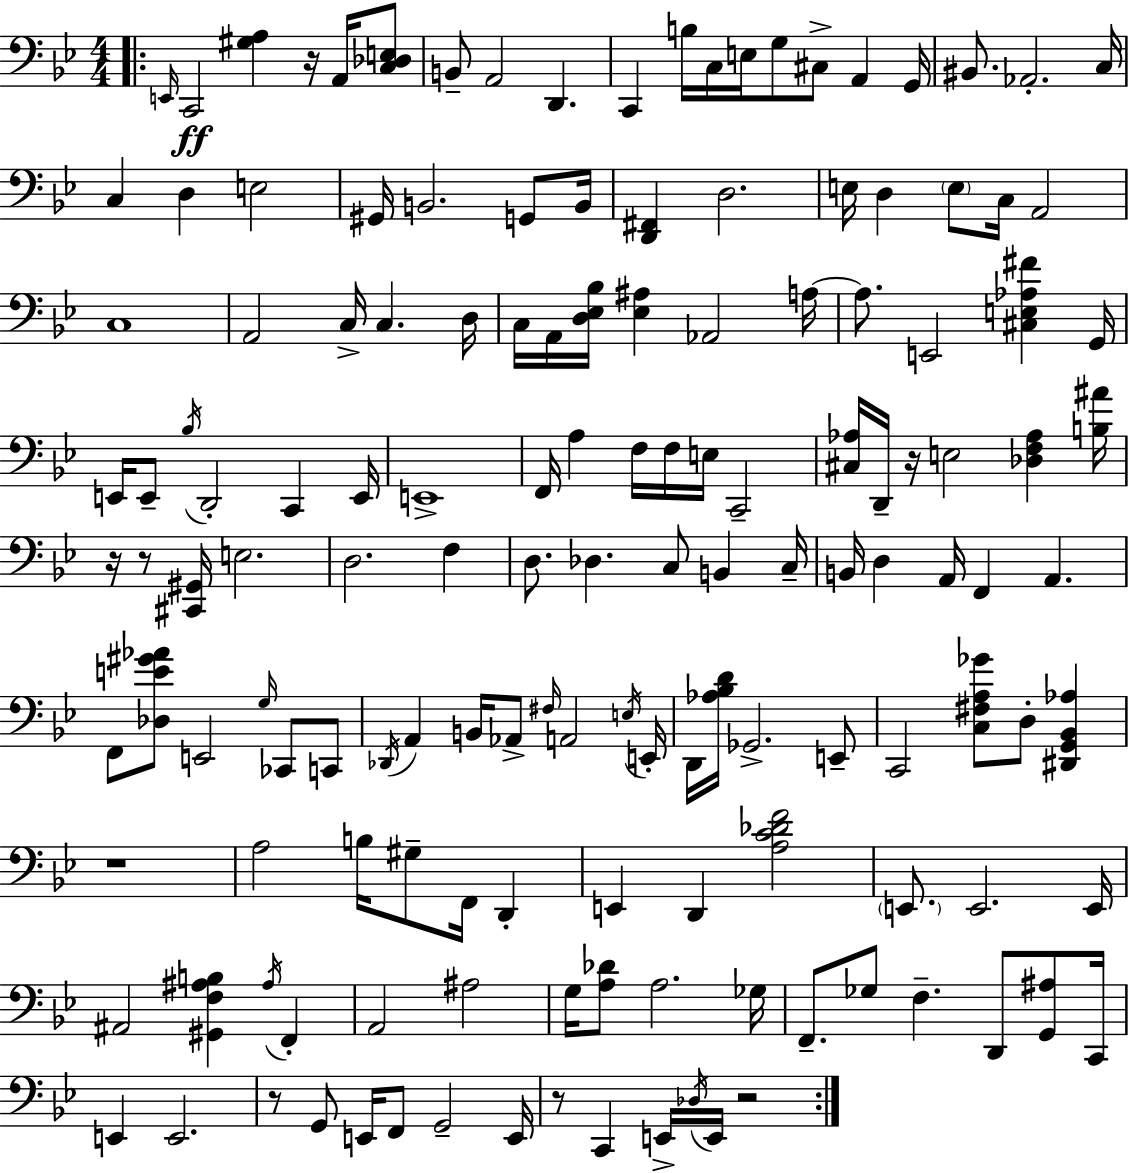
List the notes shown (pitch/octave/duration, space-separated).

{E2/s} C2/h [G#3,A3]/q R/s A2/s [C3,Db3,E3]/e B2/e A2/h D2/q. C2/q B3/s C3/s E3/s G3/e C#3/e A2/q G2/s B#2/e. Ab2/h. C3/s C3/q D3/q E3/h G#2/s B2/h. G2/e B2/s [D2,F#2]/q D3/h. E3/s D3/q E3/e C3/s A2/h C3/w A2/h C3/s C3/q. D3/s C3/s A2/s [D3,Eb3,Bb3]/s [Eb3,A#3]/q Ab2/h A3/s A3/e. E2/h [C#3,E3,Ab3,F#4]/q G2/s E2/s E2/e {Bb3/s} D2/h C2/q E2/s E2/w F2/s A3/q F3/s F3/s E3/s C2/h [C#3,Ab3]/s D2/s R/s E3/h [Db3,F3,Ab3]/q [B3,A#4]/s R/s R/e [C#2,G#2]/s E3/h. D3/h. F3/q D3/e. Db3/q. C3/e B2/q C3/s B2/s D3/q A2/s F2/q A2/q. F2/e [Db3,E4,G#4,Ab4]/e E2/h {G3/s} Cb2/e C2/e {Db2/s} A2/q B2/s Ab2/e {F#3/s} A2/h {E3/s} E2/s D2/s [Ab3,Bb3,D4]/s Gb2/h. E2/e C2/h [C3,F#3,A3,Gb4]/e D3/e [D#2,G2,Bb2,Ab3]/q R/w A3/h B3/s G#3/e F2/s D2/q E2/q D2/q [A3,C4,Db4,F4]/h E2/e. E2/h. E2/s A#2/h [G#2,F3,A#3,B3]/q {A#3/s} F2/q A2/h A#3/h G3/s [A3,Db4]/e A3/h. Gb3/s F2/e. Gb3/e F3/q. D2/e [G2,A#3]/e C2/s E2/q E2/h. R/e G2/e E2/s F2/e G2/h E2/s R/e C2/q E2/s {Db3/s} E2/s R/h